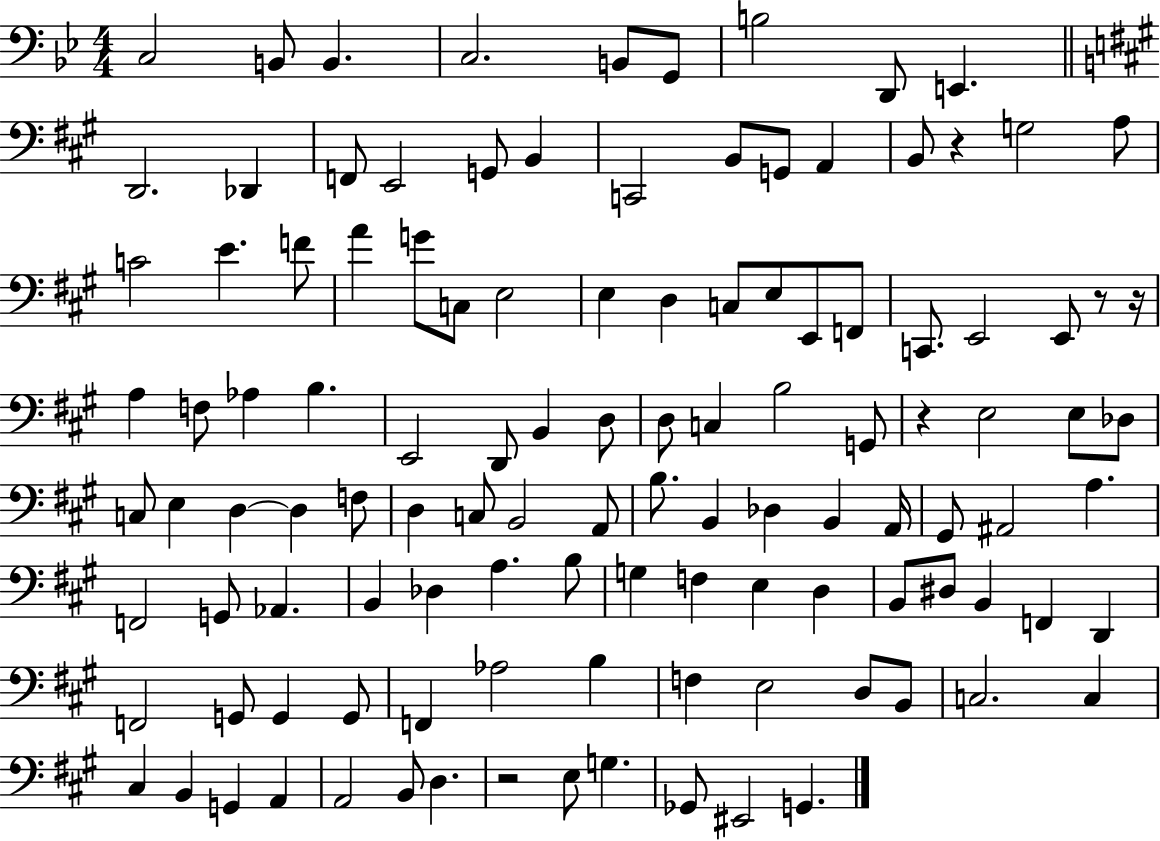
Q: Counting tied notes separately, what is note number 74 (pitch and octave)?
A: B2